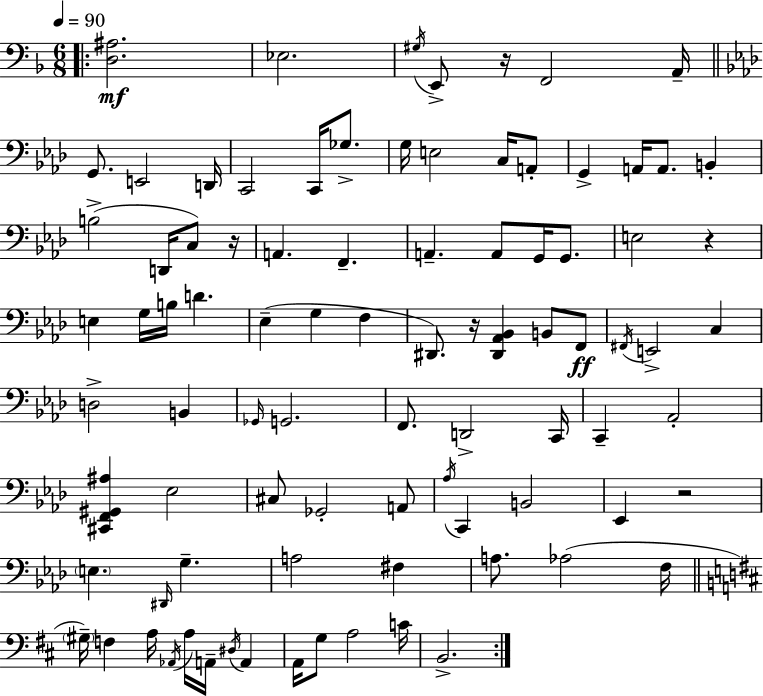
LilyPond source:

{
  \clef bass
  \numericTimeSignature
  \time 6/8
  \key d \minor
  \tempo 4 = 90
  \repeat volta 2 { \bar ".|:" <d ais>2.\mf | ees2. | \acciaccatura { gis16 } e,8-> r16 f,2 a,16-- | \bar "||" \break \key aes \major g,8. e,2 d,16 | c,2 c,16 ges8.-> | g16 e2 c16 a,8-. | g,4-> a,16 a,8. b,4-. | \break b2->( d,16 c8) r16 | a,4. f,4.-- | a,4.-- a,8 g,16 g,8. | e2 r4 | \break e4 g16 b16 d'4. | ees4--( g4 f4 | dis,8.) r16 <dis, aes, bes,>4 b,8 f,8\ff | \acciaccatura { fis,16 } e,2-> c4 | \break d2-> b,4 | \grace { ges,16 } g,2. | f,8. d,2-> c,16 | c,4-- aes,2-. | \break <cis, f, gis, ais>4 ees2 | cis8 ges,2-. a,8 | \acciaccatura { aes16 } c,4 b,2 | ees,4 r2 | \break \parenthesize e4. \grace { dis,16 } g4.-- | a2 fis4 | a8. aes2( f16 | \bar "||" \break \key b \minor \parenthesize gis16--) f4 a16 \acciaccatura { aes,16 } a16 a,16-- \acciaccatura { dis16 } a,4 | a,16 g8 a2 c'16 | b,2.-> | }
}